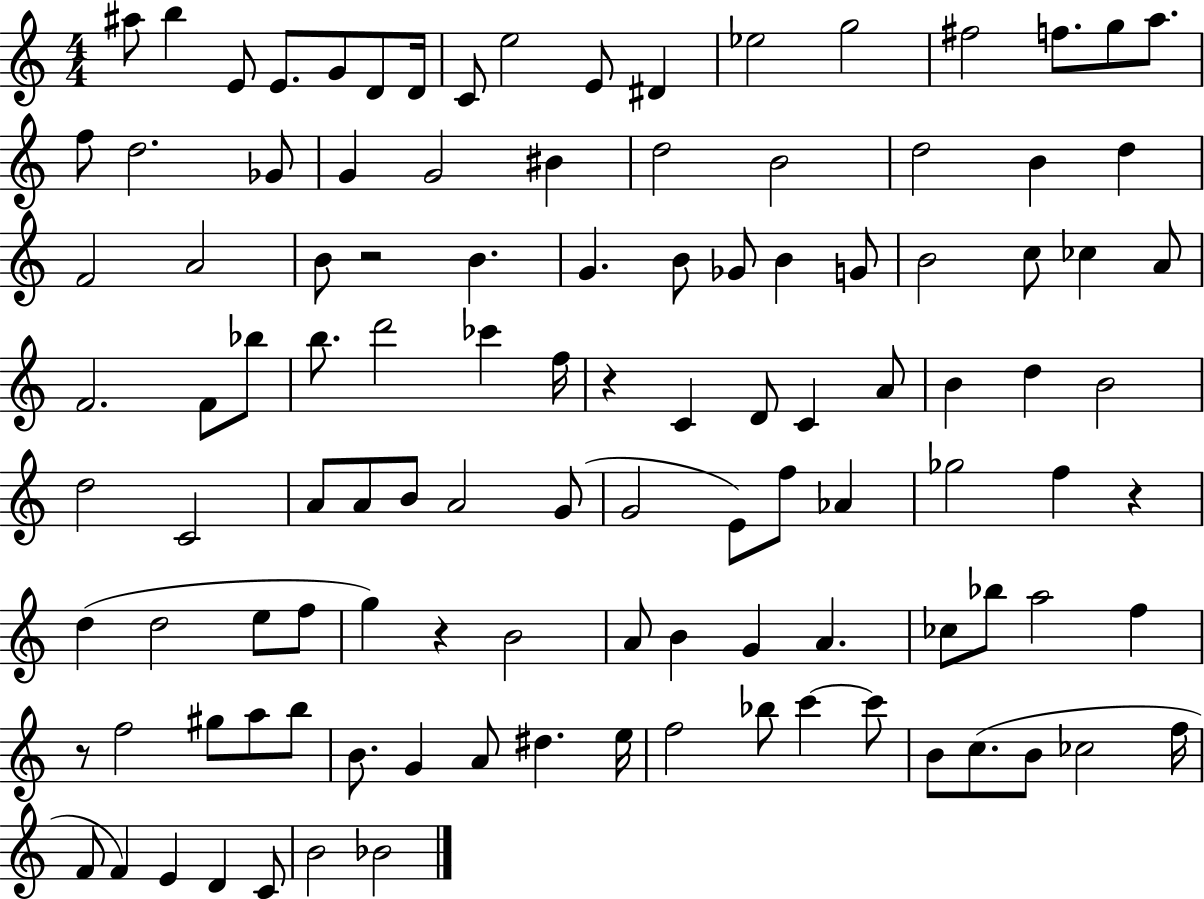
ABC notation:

X:1
T:
M:4/4
L:1/8
K:C
^a b2 E E3/2 G D D/2 | C e4 E ^D2 | _e4 g4 | ^f4 =f3/2 g a3/2 |
f d6 _G | G2 G4 ^B2 | d4 B4 | d4 B2 d2 |
F4 A4 | B z4 B3 | G3 B _G B2 =G | B4 c _c2 A |
F6 F _b | b3/2 d'4 _c'2 f/2 | z2 C2 D C2 A | B2 d2 B4 |
d4 C4 | A A B A4 (G | G4 E) f _A2 | _g4 f2 z2 |
(d2 d4 e f | g2) z2 B4 | A B2 G2 A3 | _c _b a4 f2 |
z f4 ^g a b | B3/2 G2 A ^d3 e/2 | f4 _b c'2- c' | B (c3/2 B _c4 f/2 |
F F2) E2 D2 C | B4 _B4 |]